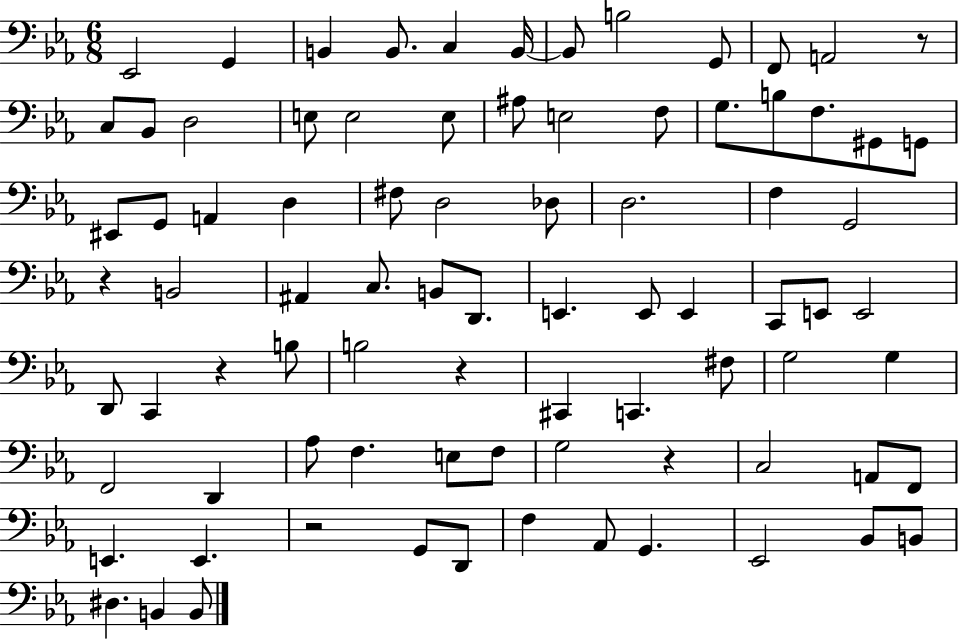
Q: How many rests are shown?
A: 6